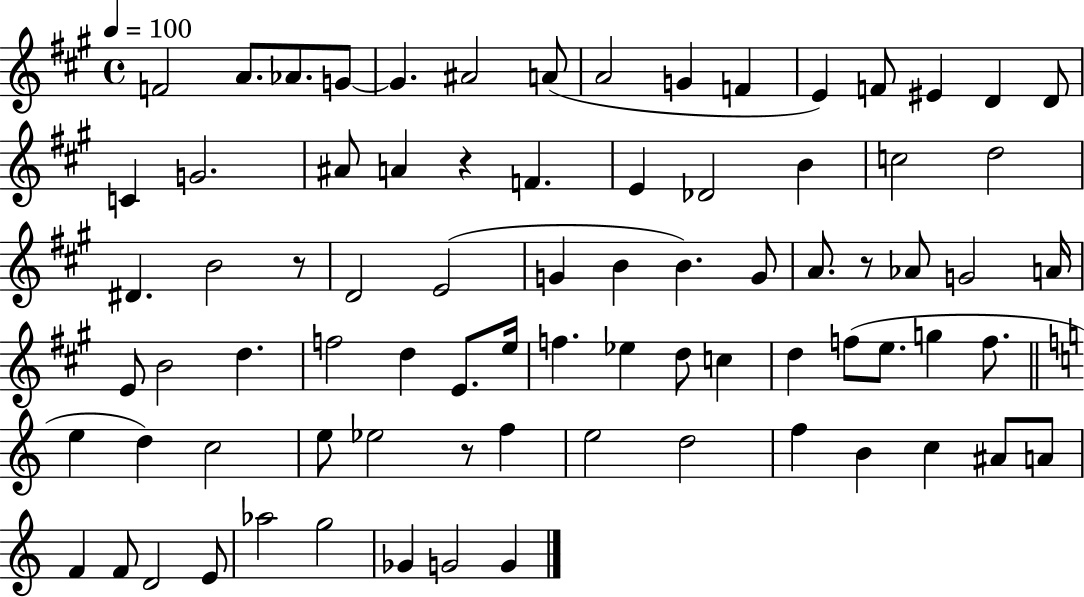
{
  \clef treble
  \time 4/4
  \defaultTimeSignature
  \key a \major
  \tempo 4 = 100
  f'2 a'8. aes'8. g'8~ | g'4. ais'2 a'8( | a'2 g'4 f'4 | e'4) f'8 eis'4 d'4 d'8 | \break c'4 g'2. | ais'8 a'4 r4 f'4. | e'4 des'2 b'4 | c''2 d''2 | \break dis'4. b'2 r8 | d'2 e'2( | g'4 b'4 b'4.) g'8 | a'8. r8 aes'8 g'2 a'16 | \break e'8 b'2 d''4. | f''2 d''4 e'8. e''16 | f''4. ees''4 d''8 c''4 | d''4 f''8( e''8. g''4 f''8. | \break \bar "||" \break \key a \minor e''4 d''4) c''2 | e''8 ees''2 r8 f''4 | e''2 d''2 | f''4 b'4 c''4 ais'8 a'8 | \break f'4 f'8 d'2 e'8 | aes''2 g''2 | ges'4 g'2 g'4 | \bar "|."
}